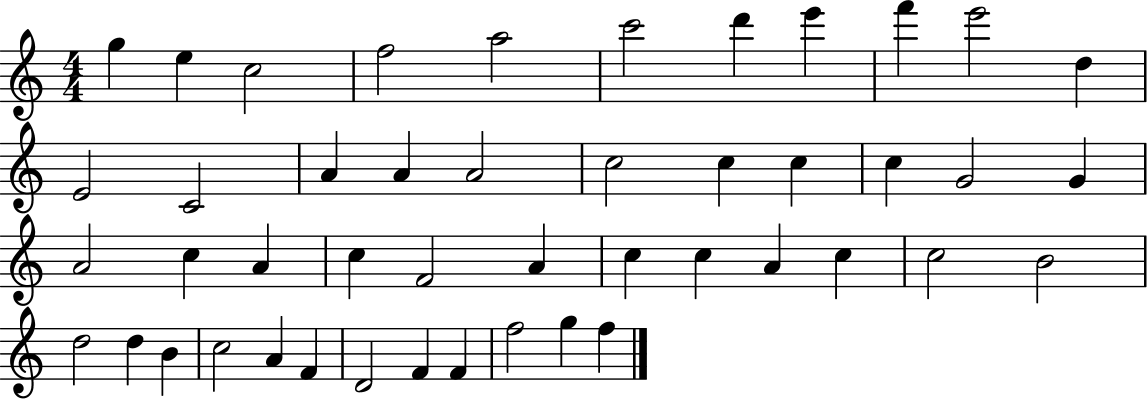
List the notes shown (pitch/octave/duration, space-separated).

G5/q E5/q C5/h F5/h A5/h C6/h D6/q E6/q F6/q E6/h D5/q E4/h C4/h A4/q A4/q A4/h C5/h C5/q C5/q C5/q G4/h G4/q A4/h C5/q A4/q C5/q F4/h A4/q C5/q C5/q A4/q C5/q C5/h B4/h D5/h D5/q B4/q C5/h A4/q F4/q D4/h F4/q F4/q F5/h G5/q F5/q